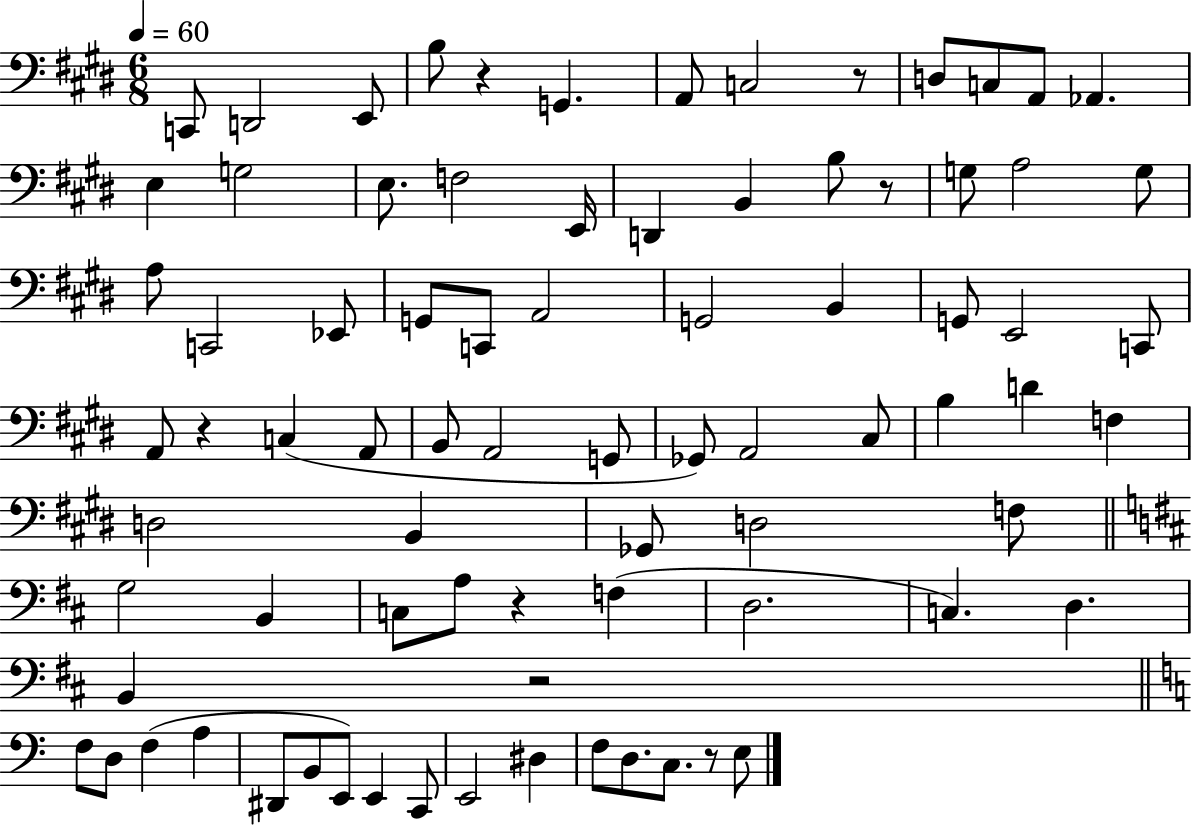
C2/e D2/h E2/e B3/e R/q G2/q. A2/e C3/h R/e D3/e C3/e A2/e Ab2/q. E3/q G3/h E3/e. F3/h E2/s D2/q B2/q B3/e R/e G3/e A3/h G3/e A3/e C2/h Eb2/e G2/e C2/e A2/h G2/h B2/q G2/e E2/h C2/e A2/e R/q C3/q A2/e B2/e A2/h G2/e Gb2/e A2/h C#3/e B3/q D4/q F3/q D3/h B2/q Gb2/e D3/h F3/e G3/h B2/q C3/e A3/e R/q F3/q D3/h. C3/q. D3/q. B2/q R/h F3/e D3/e F3/q A3/q D#2/e B2/e E2/e E2/q C2/e E2/h D#3/q F3/e D3/e. C3/e. R/e E3/e